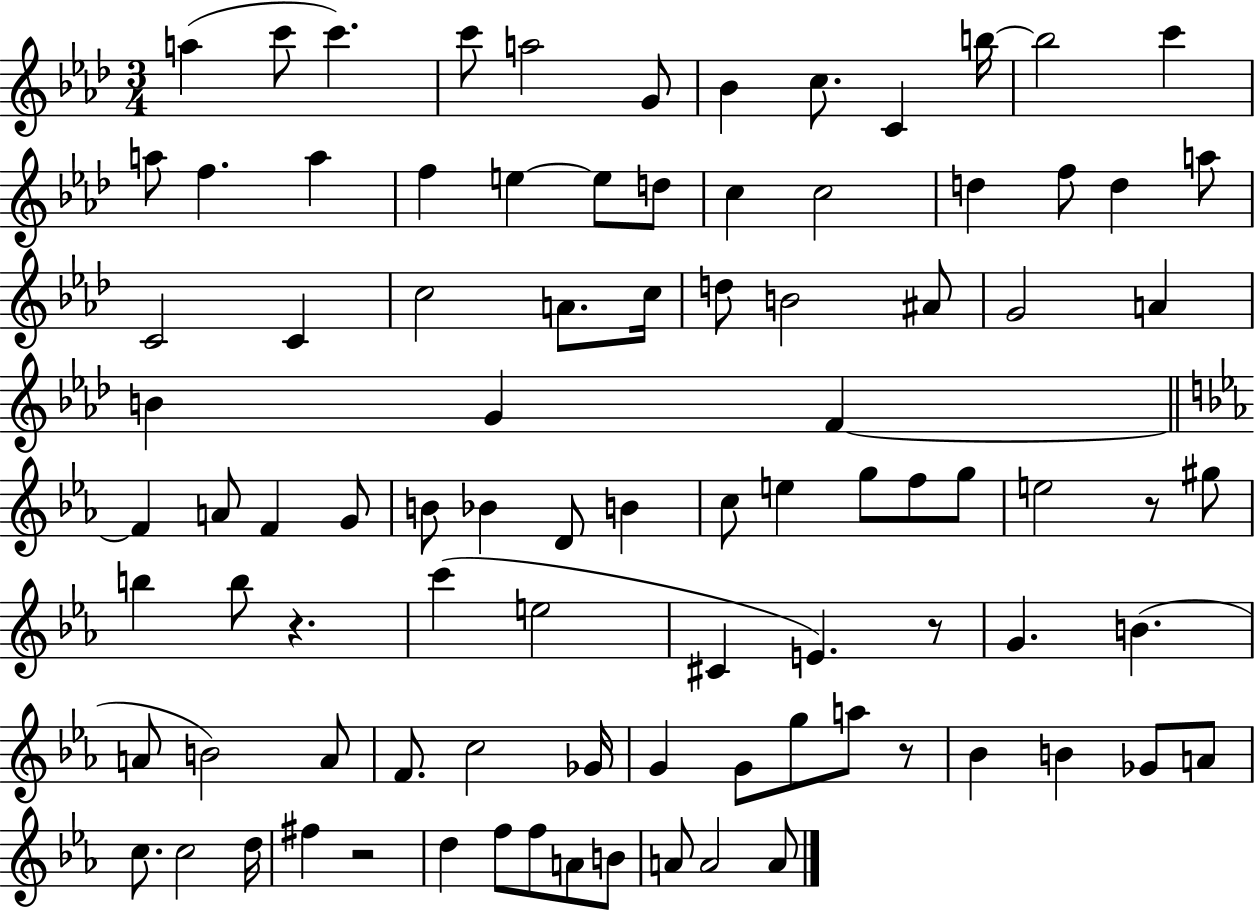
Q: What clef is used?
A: treble